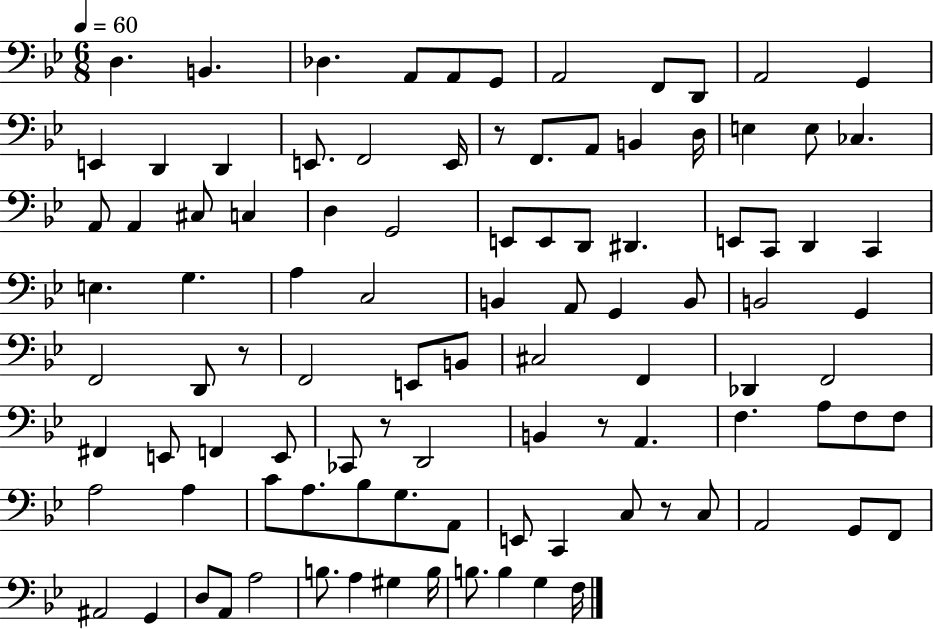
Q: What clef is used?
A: bass